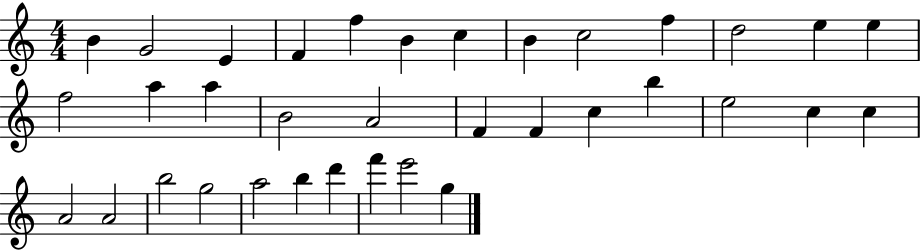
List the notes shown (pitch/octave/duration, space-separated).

B4/q G4/h E4/q F4/q F5/q B4/q C5/q B4/q C5/h F5/q D5/h E5/q E5/q F5/h A5/q A5/q B4/h A4/h F4/q F4/q C5/q B5/q E5/h C5/q C5/q A4/h A4/h B5/h G5/h A5/h B5/q D6/q F6/q E6/h G5/q